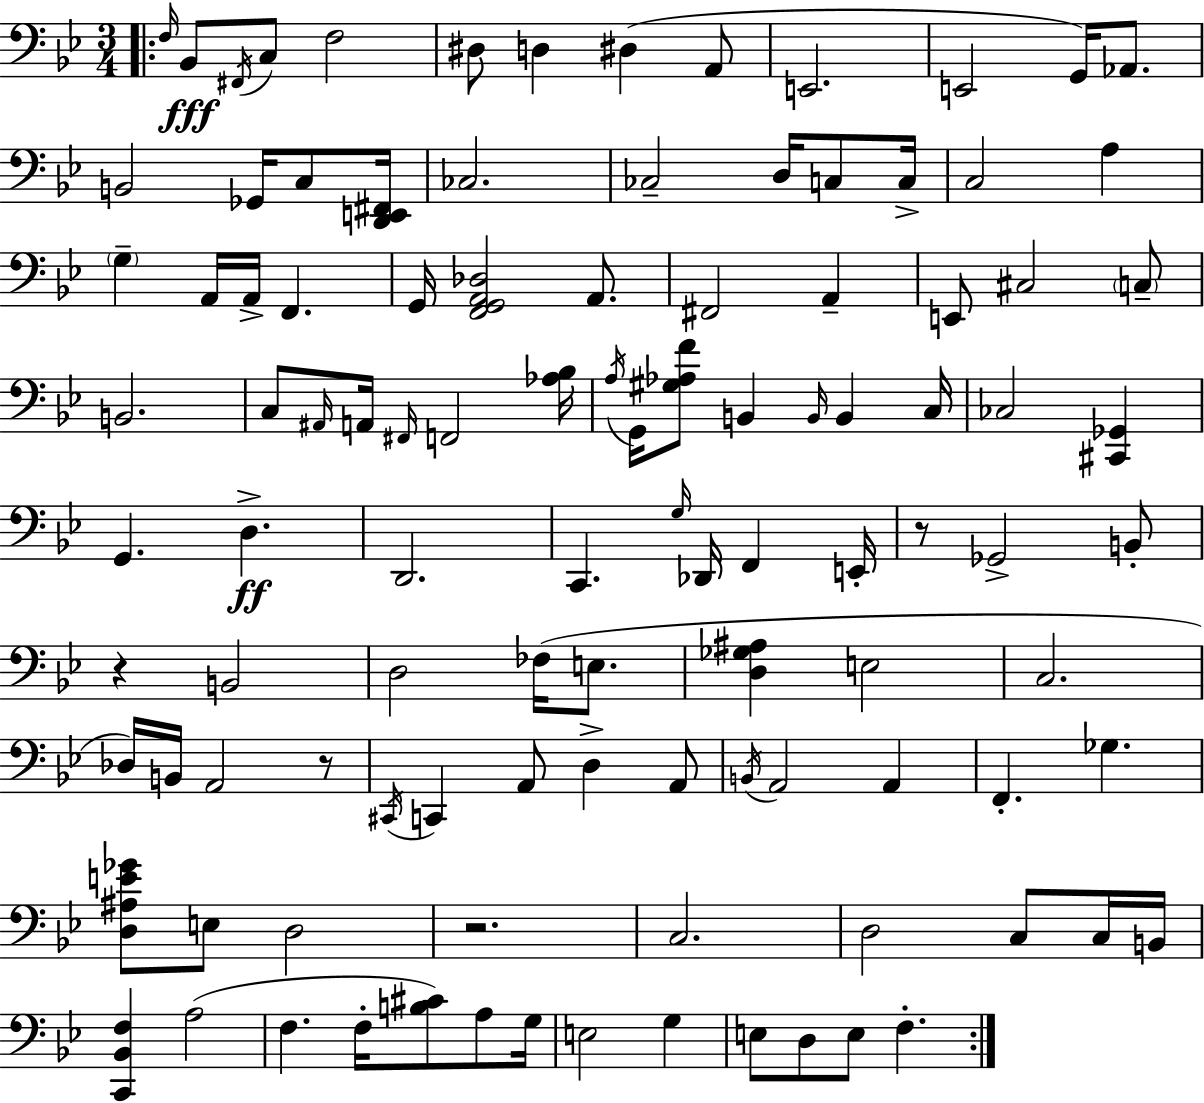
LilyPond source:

{
  \clef bass
  \numericTimeSignature
  \time 3/4
  \key g \minor
  \repeat volta 2 { \bar ".|:" \grace { f16 }\fff bes,8 \acciaccatura { fis,16 } c8 f2 | dis8 d4 dis4( a,8 | e,2. | e,2 g,16) aes,8. | \break b,2 ges,16 c8 <d, e, fis,>16 | ces2. | ces2-- d16 c8 c16-> | c2 a4 | \break \parenthesize g4-- a,16 a,16-> f,4. | g,16 <f, g, a, des>2 a,8. | fis,2 a,4-- | e,8 cis2 \parenthesize c8-- | \break b,2. | c8 \grace { ais,16 } a,16 \grace { fis,16 } f,2 <aes bes>16 | \acciaccatura { a16 } g,16 <gis aes f'>8 b,4 \grace { b,16 } b,4 c16 | ces2 <cis, ges,>4 | \break g,4. d4.->\ff | d,2. | c,4. \grace { g16 } des,16 f,4 e,16-. | r8 ges,2-> b,8-. | \break r4 b,2 | d2 fes16( e8. | <d ges ais>4 e2 | c2. | \break des16) b,16 a,2 r8 | \acciaccatura { cis,16 } c,4 a,8 d4-> a,8 | \acciaccatura { b,16 } a,2 a,4 | f,4.-. ges4. | \break <d ais e' ges'>8 e8 d2 | r2. | c2. | d2 c8 c16 b,16 | \break <c, bes, f>4 a2( | f4. f16-. <b cis'>8) a8 g16 | e2 g4 | e8 d8 e8 f4.-. | \break }
}